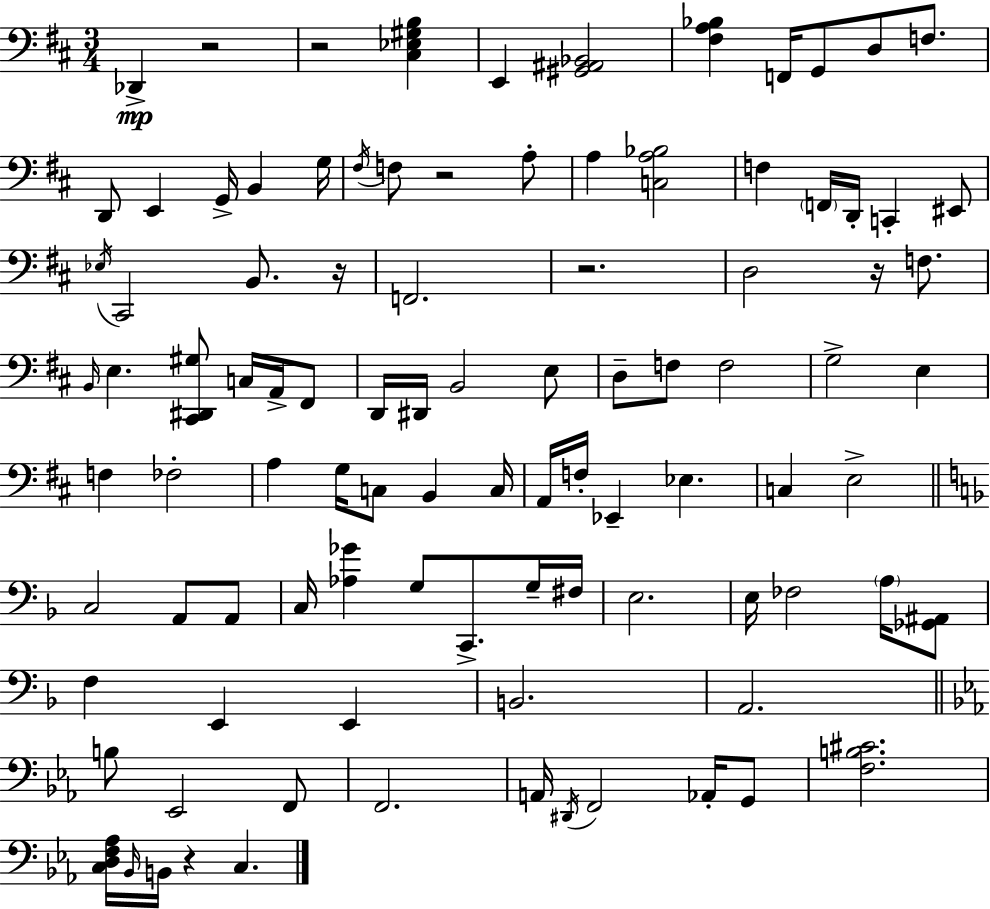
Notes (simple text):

Db2/q R/h R/h [C#3,Eb3,G#3,B3]/q E2/q [G#2,A#2,Bb2]/h [F#3,A3,Bb3]/q F2/s G2/e D3/e F3/e. D2/e E2/q G2/s B2/q G3/s {F#3/s} F3/e R/h A3/e A3/q [C3,A3,Bb3]/h F3/q F2/s D2/s C2/q E#2/e {Eb3/s} C#2/h B2/e. R/s F2/h. R/h. D3/h R/s F3/e. {B2/s} E3/q. [C#2,D#2,G#3]/e C3/s A2/s F#2/e D2/s D#2/s B2/h E3/e D3/e F3/e F3/h G3/h E3/q F3/q Fb3/h A3/q G3/s C3/e B2/q C3/s A2/s F3/s Eb2/q Eb3/q. C3/q E3/h C3/h A2/e A2/e C3/s [Ab3,Gb4]/q G3/e C2/e. G3/s F#3/s E3/h. E3/s Fb3/h A3/s [Gb2,A#2]/e F3/q E2/q E2/q B2/h. A2/h. B3/e Eb2/h F2/e F2/h. A2/s {D#2/s} F2/h Ab2/s G2/e [F3,B3,C#4]/h. [C3,D3,F3,Ab3]/s {Bb2/s} B2/s R/q C3/q.